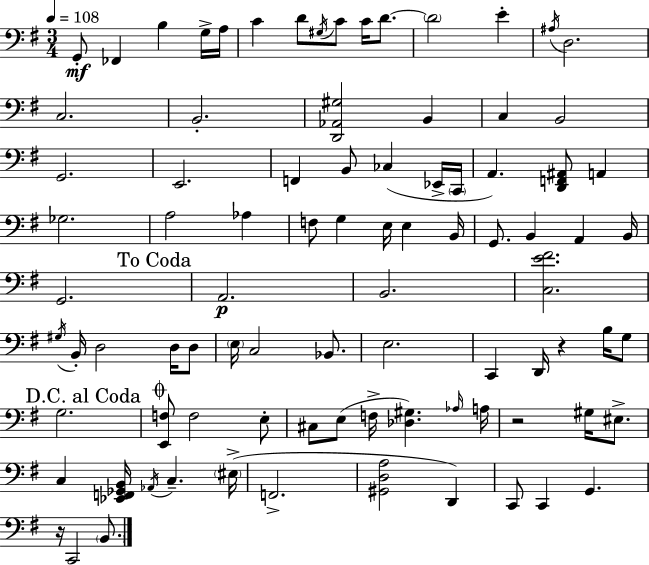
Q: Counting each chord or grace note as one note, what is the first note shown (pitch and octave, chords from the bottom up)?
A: G2